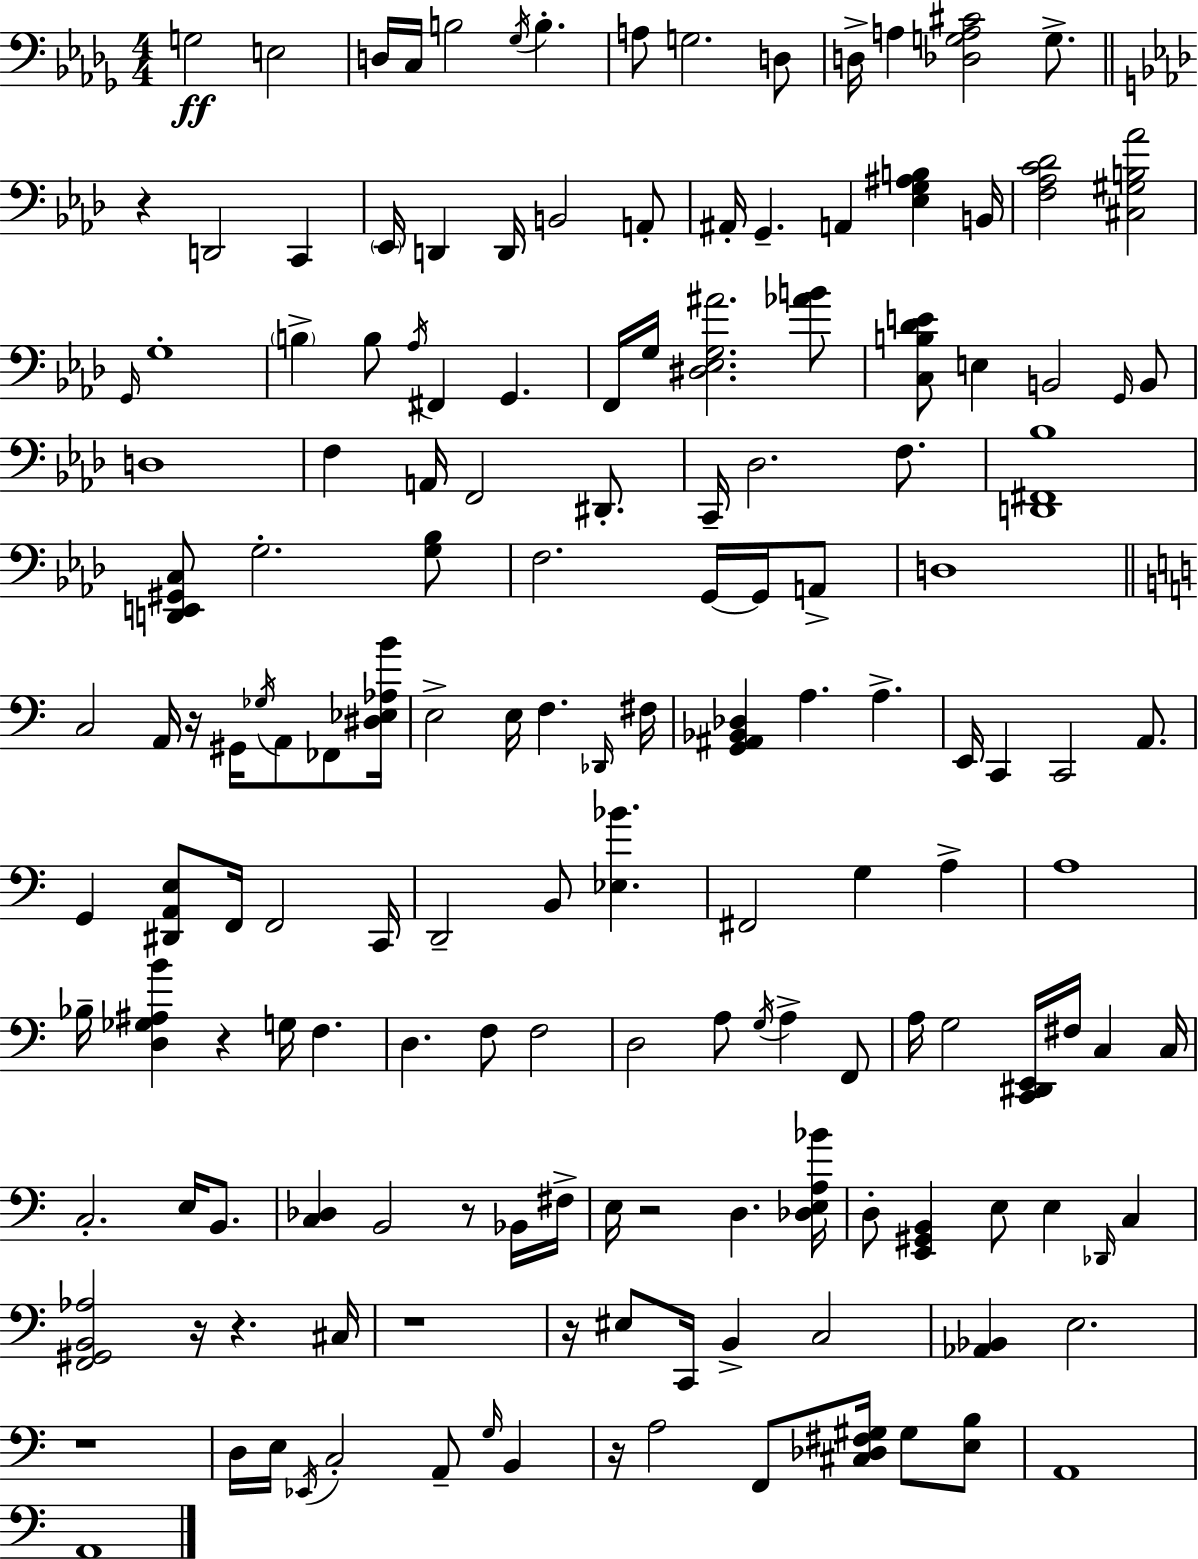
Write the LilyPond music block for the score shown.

{
  \clef bass
  \numericTimeSignature
  \time 4/4
  \key bes \minor
  g2\ff e2 | d16 c16 b2 \acciaccatura { ges16 } b4.-. | a8 g2. d8 | d16-> a4 <des g a cis'>2 g8.-> | \break \bar "||" \break \key aes \major r4 d,2 c,4 | \parenthesize ees,16 d,4 d,16 b,2 a,8-. | ais,16-. g,4.-- a,4 <ees g ais b>4 b,16 | <f aes c' des'>2 <cis gis b aes'>2 | \break \grace { g,16 } g1-. | \parenthesize b4-> b8 \acciaccatura { aes16 } fis,4 g,4. | f,16 g16 <dis ees g ais'>2. <aes' b'>8 | <c b des' e'>8 e4 b,2 \grace { g,16 } b,8 | \break d1 | f4 a,16 f,2 dis,8.-. | c,16-- des2. f8. | <d, fis, bes>1 | \break <d, e, gis, c>8 g2.-. <g bes>8 | f2. g,16~ g,16 a,8-> | d1 | \bar "||" \break \key c \major c2 a,16 r16 gis,16 \acciaccatura { ges16 } a,8 fes,8 <dis ees aes b'>16 | e2-> e16 f4. \grace { des,16 } fis16 | <g, ais, bes, des>4 a4. a4.-> | e,16 c,4 c,2 a,8. | \break g,4 <dis, a, e>8 f,16 f,2 c,16 | d,2-- b,8 <ees bes'>4. | fis,2 g4 a4-> | a1 | \break bes16-- <d ges ais b'>4 r4 g16 f4. | d4. f8 f2 | d2 a8 \acciaccatura { g16 } a4-> f,8 | a16 g2 <c, dis, e,>16 fis16 c4 c16 | \break c2.-. e16 b,8. | <c des>4 b,2 r8 bes,16 fis16-> | e16 r2 d4. <des e a bes'>16 | d8-. <e, gis, b,>4 e8 e4 \grace { des,16 } c4 | \break <f, gis, b, aes>2 r16 r4. cis16 | r1 | r16 eis8 c,16 b,4-> c2 | <aes, bes,>4 e2. | \break r1 | d16 e16 \acciaccatura { ees,16 } c2-. a,8-- \grace { g16 } b,4 | r16 a2 f,8 <cis des fis gis>16 gis8 <e b>8 | a,1 | \break a,1 | \bar "|."
}